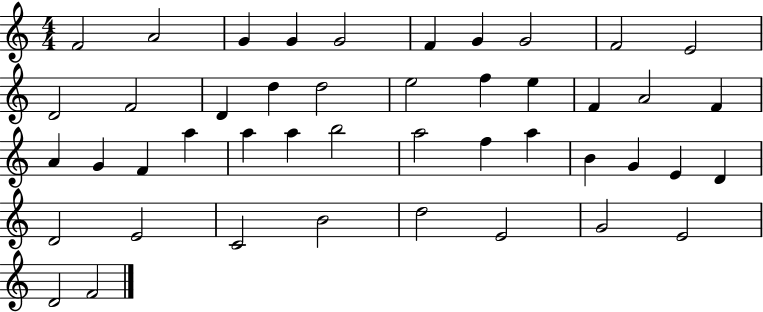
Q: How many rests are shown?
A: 0